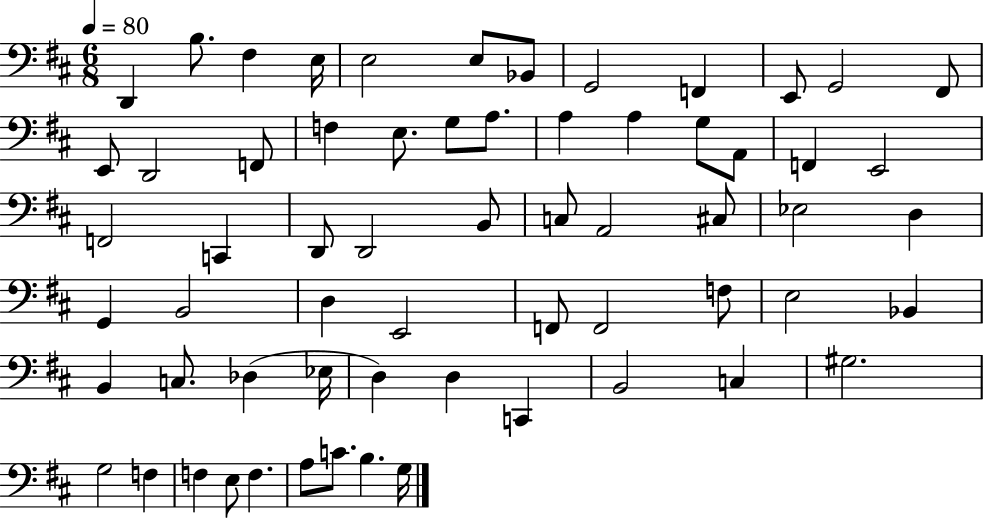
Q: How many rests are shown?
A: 0